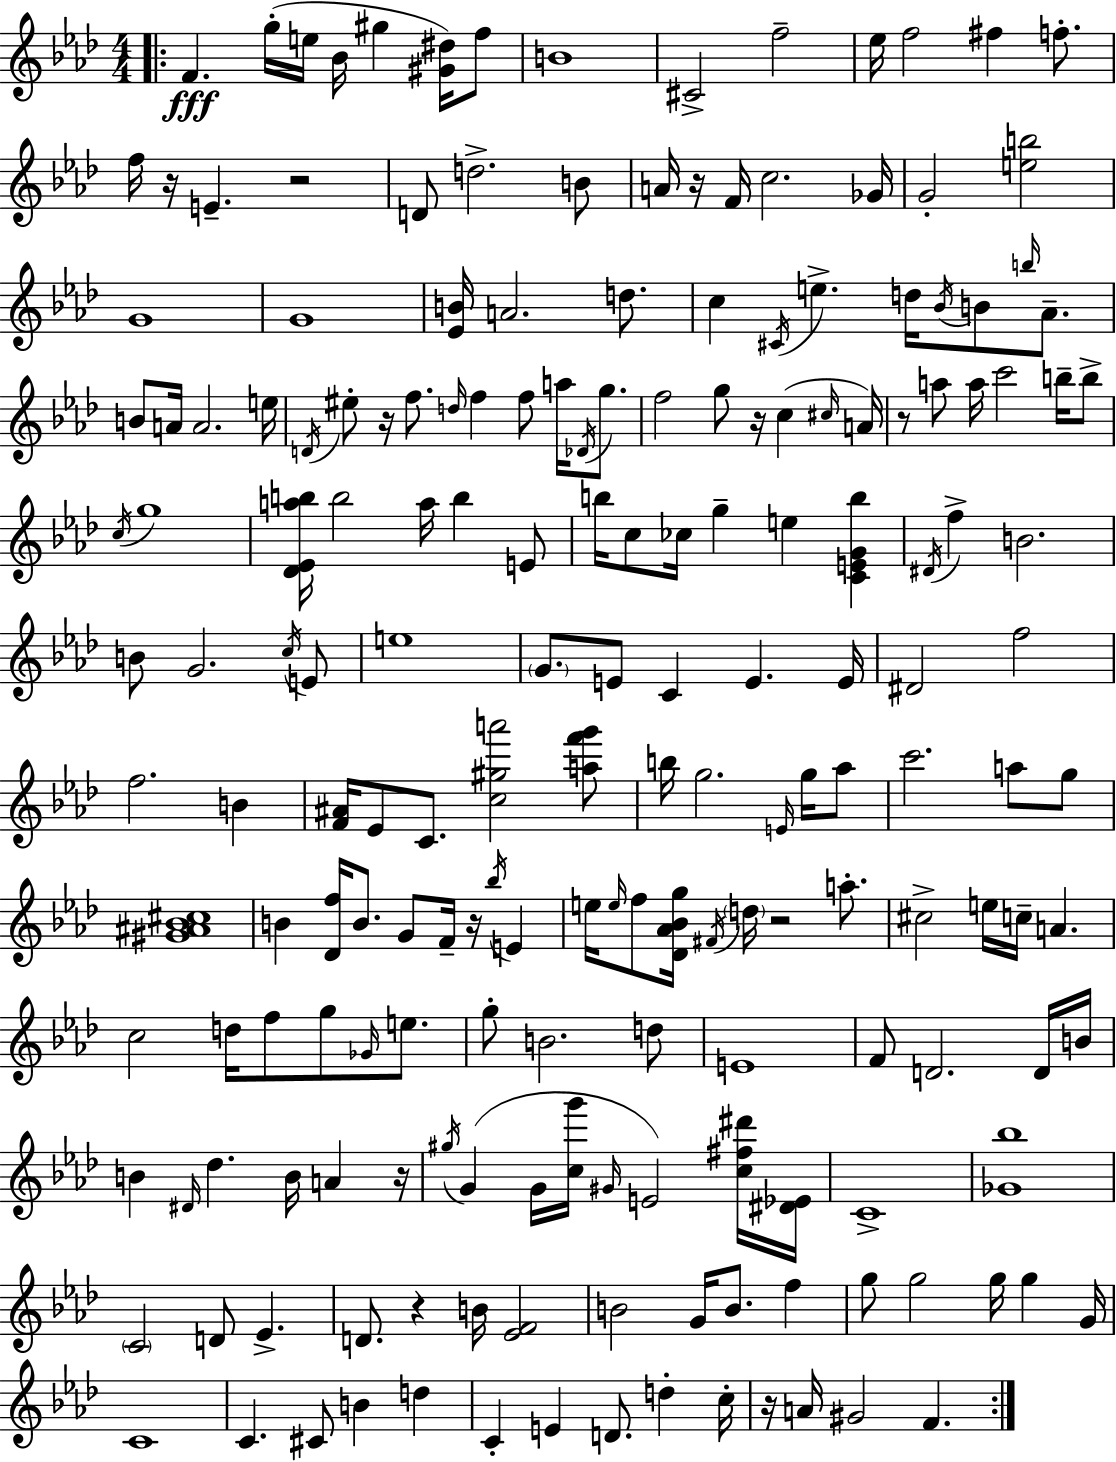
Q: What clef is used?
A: treble